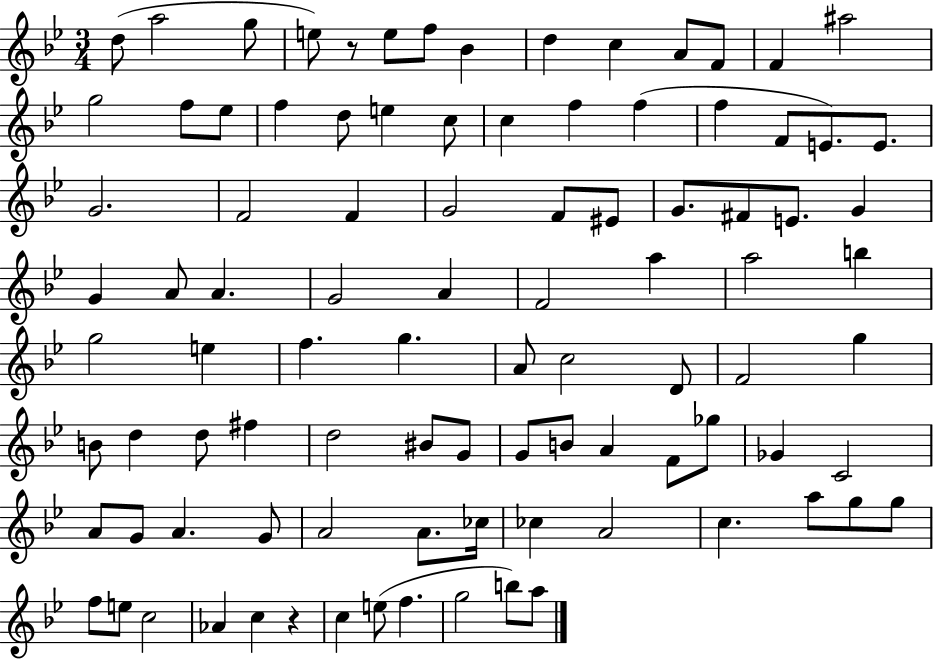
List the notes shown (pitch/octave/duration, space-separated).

D5/e A5/h G5/e E5/e R/e E5/e F5/e Bb4/q D5/q C5/q A4/e F4/e F4/q A#5/h G5/h F5/e Eb5/e F5/q D5/e E5/q C5/e C5/q F5/q F5/q F5/q F4/e E4/e. E4/e. G4/h. F4/h F4/q G4/h F4/e E#4/e G4/e. F#4/e E4/e. G4/q G4/q A4/e A4/q. G4/h A4/q F4/h A5/q A5/h B5/q G5/h E5/q F5/q. G5/q. A4/e C5/h D4/e F4/h G5/q B4/e D5/q D5/e F#5/q D5/h B#4/e G4/e G4/e B4/e A4/q F4/e Gb5/e Gb4/q C4/h A4/e G4/e A4/q. G4/e A4/h A4/e. Cb5/s Cb5/q A4/h C5/q. A5/e G5/e G5/e F5/e E5/e C5/h Ab4/q C5/q R/q C5/q E5/e F5/q. G5/h B5/e A5/e